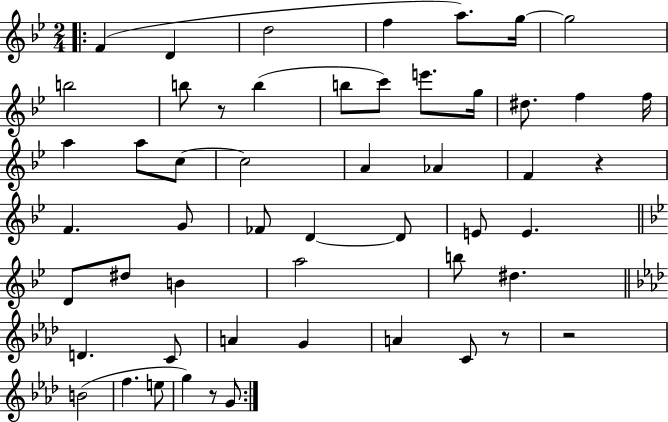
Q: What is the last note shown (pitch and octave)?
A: G4